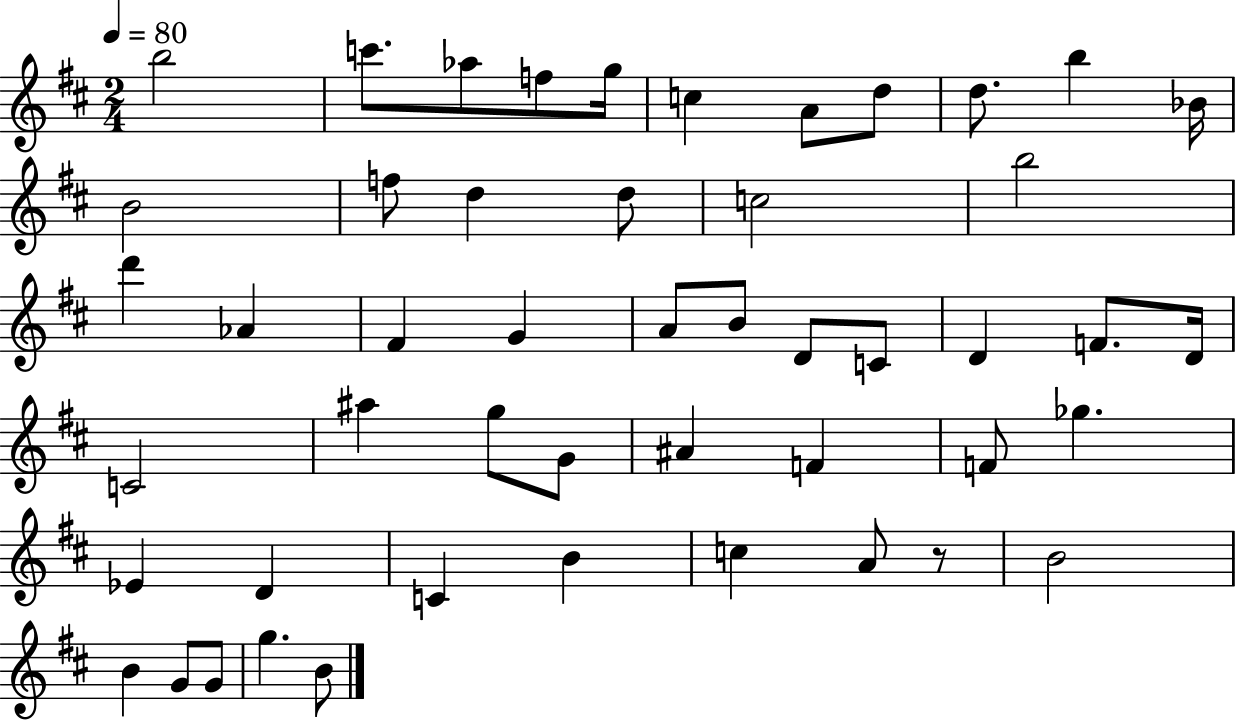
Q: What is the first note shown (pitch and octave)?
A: B5